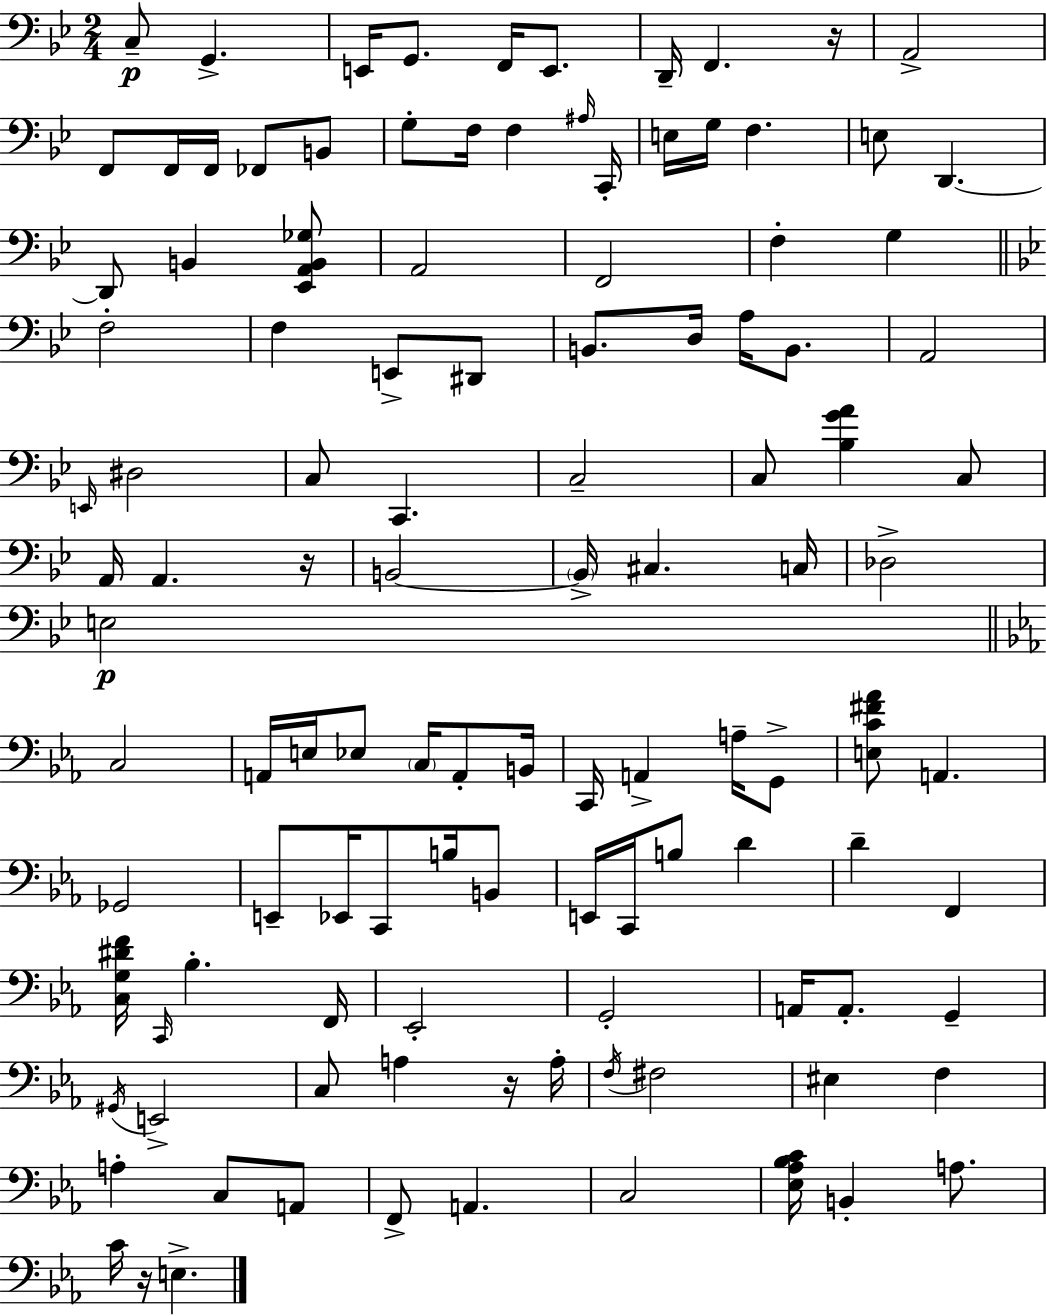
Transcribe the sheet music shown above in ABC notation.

X:1
T:
M:2/4
L:1/8
K:Bb clef=bass
!p!!tenuto!C, !accent!G,,3 | =E,,/2 G,,3/2 F,,/2 =E,,3/2 | !tenuto!D,,/2 F,,3 z/2 | !accent!A,,4 |
F,, F,,/2 F,,/2 _F,, =B,, | .G, F,/2 F,2 {^A,/2} .C,,/2 | =E,/2 G,/2 F,3 | =E, D,,3- |
D,, =B,,2 [E,,A,,=B,,_G,] | A,,4 | F,,4 | .F,2 G,2 ||
K:Bb clef=bass
.F,4 | F,2 !accent!=E,, ^D,, | =B,,3/2 D,/2 A,/2 =B,,3/2 | A,,4 |
{=E,,/2} ^D,4 | C, C,,3 | !tenuto!C,4 | C, [B,GA]2 C, |
A,,/2 A,,3 z/2 | =B,,4- | !accent!=B,,/2 ^C,3 =C,/2 | !accent!_D,4 |
!p!=E,4 ||
K:Cm clef=bass
C,4 | =A,,/2 =E,/2 _E, C,/2 .=A,, =B,,/2 | C,,/2 !accent!=A,,2 !tenuto!=A,/2 !accent!G,, | [=E,C^FA] =A,,3 |
_G,,4 | !tenuto!=E,, _E,,/2 C,, =B,/2 =B,, | =E,,/2 C,,/2 =B, D2 | !tenuto!D2 F,,2 |
[C,G,^DF]/2 {C,,/2} .B,3 F,,/2 | .E,,4 | .G,,4 | =A,,/2 .=A,,3/2 !tenuto!G,,2 |
{/^G,,/2} !accent!=E,,4 | C, =A,2 z/2 .=A,/2 | {/F,/2} ^F,4 | ^E,2 F,2 |
.=A,2 C, =A,, | !accent!F,, =A,,3 | C,4 | [E,A,B,C]/2 .=B,,2 =A,3/2 |
C/2 z/2 !accent!=E,3 |]